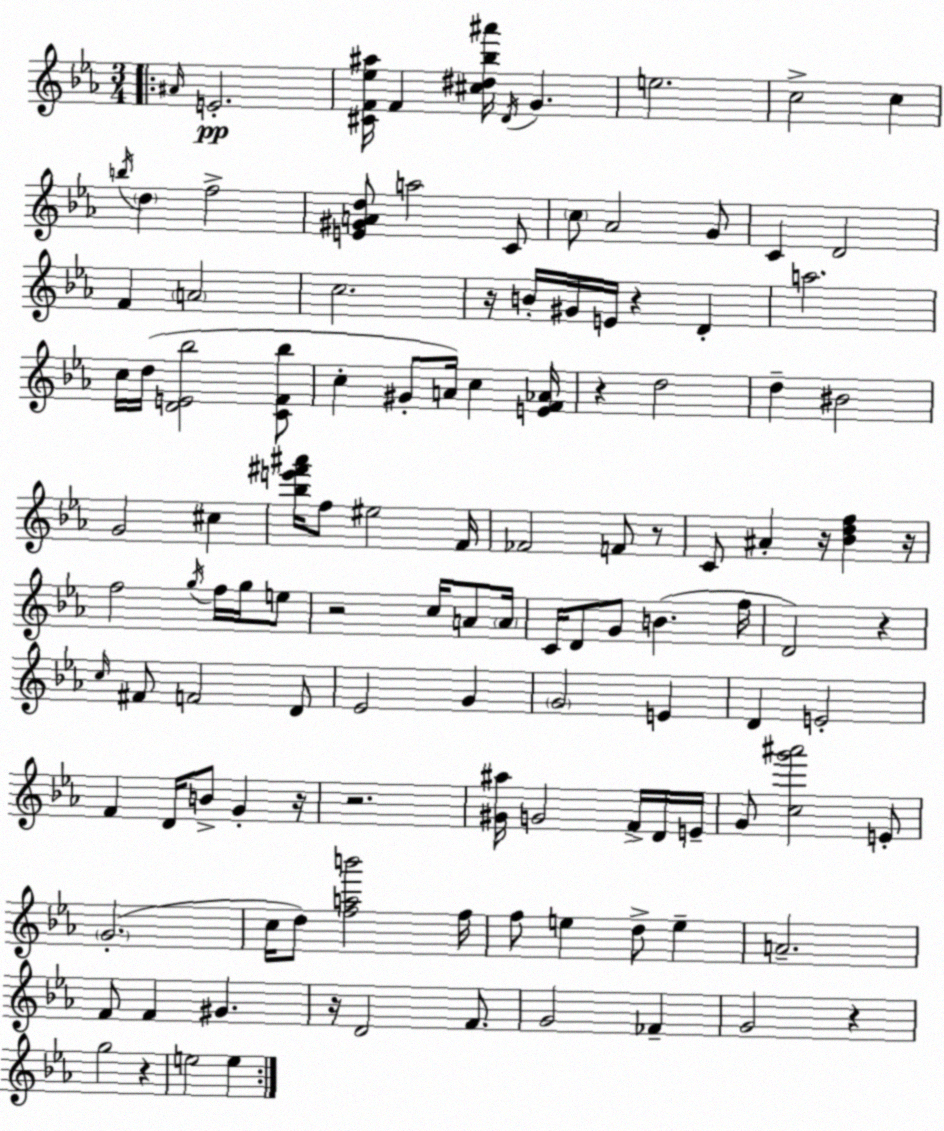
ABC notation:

X:1
T:
M:3/4
L:1/8
K:Cm
|: {^A/2} !pp!.=E6 | [^CFe^a]/2 F2 [^c^db^a']/2 {/=D/2} G3 | =e6 | !accent!c4 c2 |
{/=b/2} d2 !accent!f4 | [=E^G=Ad] =a4 C | c A4 G | C2 D4 |
F2 =A4 | c6 | z/2 .=B/2 ^G/2 =E/2 z2 .D2 | =a6 |
c/2 (d/2 [D=Eb]4 [CFb] | .c2 .^G =A/2) c2 [=EF_A]/2 | z2 d4 | !tenuto!d2 ^B4 |
G4 ^c2 | [b=e'^f'^a']/2 =f ^e4 =F/2 | _F4 =F z | C .^A2 z/2 [Bdf]2 z/2 |
f4 {/g/2} f/2 g/2 =e | z4 c/2 =A =A/2 | C/2 D G (=B3 f/2 | D4) z2 |
{c/2} ^F =F4 D | E4 G2 | G4 =E2 | D2 .=E4 |
F2 D/2 !accent!=B .G2 z/2 | z6 | [^G^a]/2 =G4 !accent!F/2 D/2 !tenuto!=E/2 | G [cg'^a']4 .=E |
(.G6 | c/2 d) [f=a=b']4 f/2 | f =e2 !accent!d !tenuto!=e2 | !tenuto!=A6 |
F F2 ^G3 | z/2 D4 F3/2 | G4 !tenuto!_F2 | G4 z2 |
g4 z2 | =e4 =e2 :|